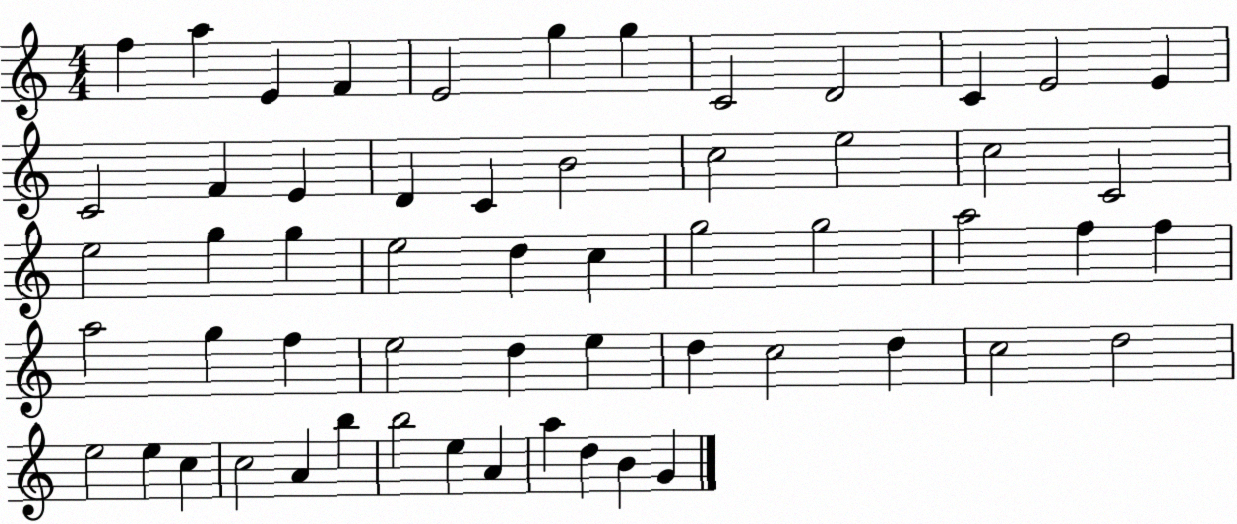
X:1
T:
M:4/4
L:1/8
K:C
f2 a2 E2 F2 | E4 g2 g2 | C4 D4 | C2 E4 E2 |
C4 F2 E2 | D2 C2 B4 | c4 e4 | c4 C4 |
e4 g2 g2 | e4 d2 c2 | g4 g4 | a4 f2 f2 |
a4 g2 f2 | e4 d2 e2 | d2 c4 d2 | c4 d4 |
e4 e2 c2 | c4 A2 b2 | b4 e2 A2 | a2 d2 B2 G2 |]